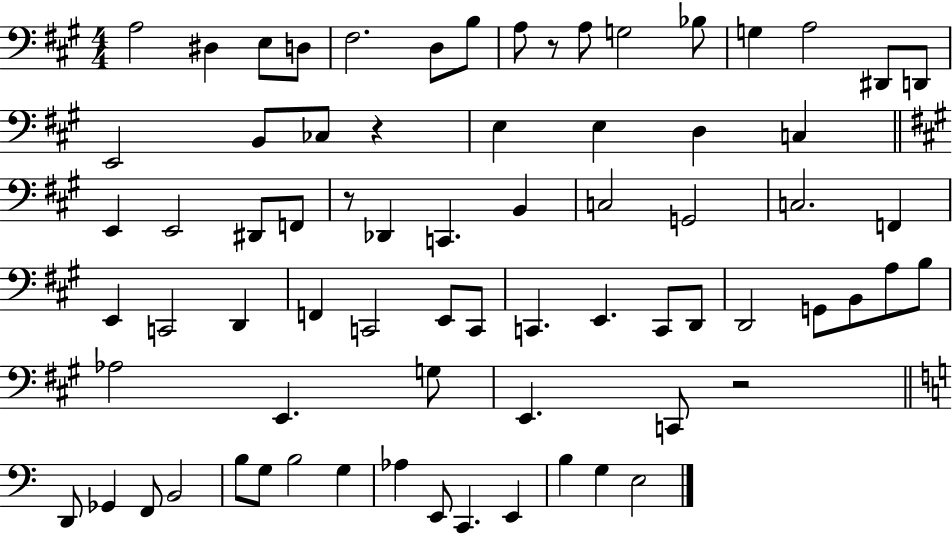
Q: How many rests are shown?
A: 4